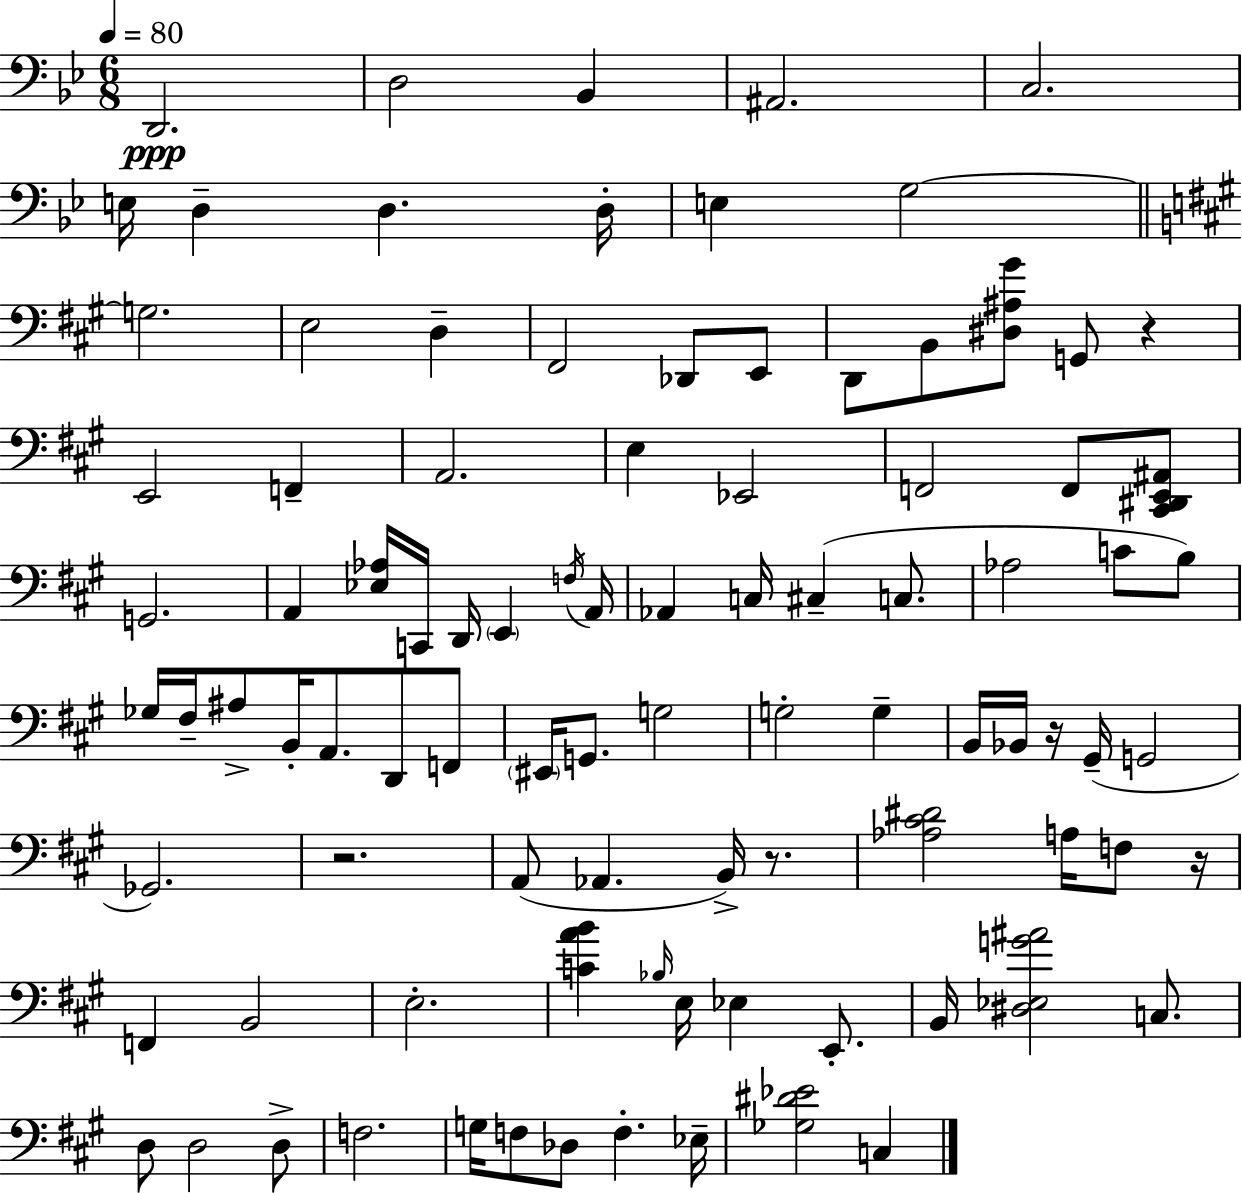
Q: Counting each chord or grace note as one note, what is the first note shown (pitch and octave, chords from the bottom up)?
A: D2